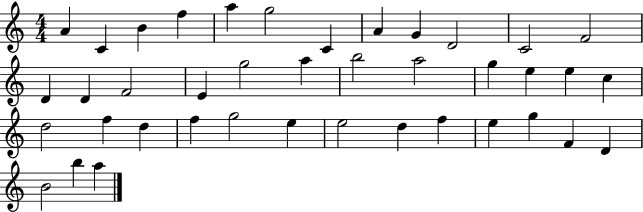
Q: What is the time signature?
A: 4/4